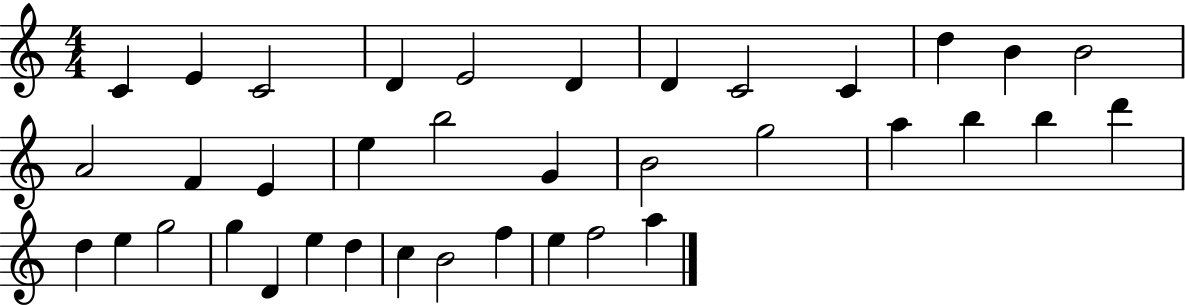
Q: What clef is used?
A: treble